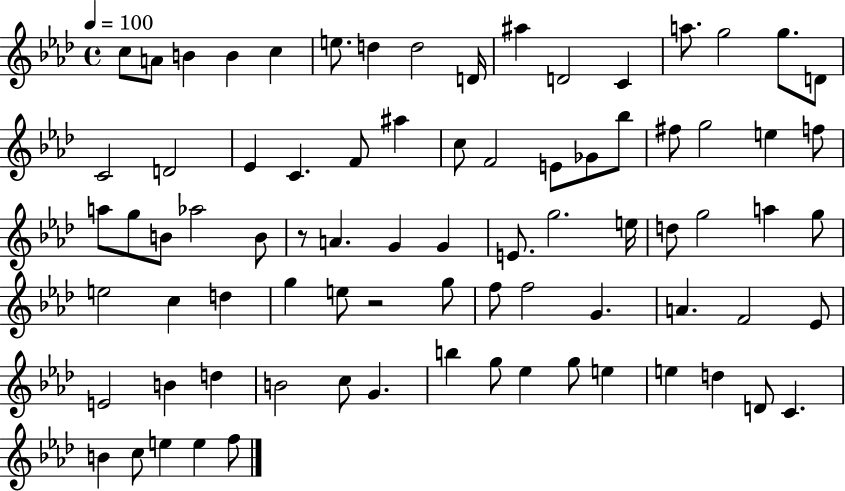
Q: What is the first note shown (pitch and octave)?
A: C5